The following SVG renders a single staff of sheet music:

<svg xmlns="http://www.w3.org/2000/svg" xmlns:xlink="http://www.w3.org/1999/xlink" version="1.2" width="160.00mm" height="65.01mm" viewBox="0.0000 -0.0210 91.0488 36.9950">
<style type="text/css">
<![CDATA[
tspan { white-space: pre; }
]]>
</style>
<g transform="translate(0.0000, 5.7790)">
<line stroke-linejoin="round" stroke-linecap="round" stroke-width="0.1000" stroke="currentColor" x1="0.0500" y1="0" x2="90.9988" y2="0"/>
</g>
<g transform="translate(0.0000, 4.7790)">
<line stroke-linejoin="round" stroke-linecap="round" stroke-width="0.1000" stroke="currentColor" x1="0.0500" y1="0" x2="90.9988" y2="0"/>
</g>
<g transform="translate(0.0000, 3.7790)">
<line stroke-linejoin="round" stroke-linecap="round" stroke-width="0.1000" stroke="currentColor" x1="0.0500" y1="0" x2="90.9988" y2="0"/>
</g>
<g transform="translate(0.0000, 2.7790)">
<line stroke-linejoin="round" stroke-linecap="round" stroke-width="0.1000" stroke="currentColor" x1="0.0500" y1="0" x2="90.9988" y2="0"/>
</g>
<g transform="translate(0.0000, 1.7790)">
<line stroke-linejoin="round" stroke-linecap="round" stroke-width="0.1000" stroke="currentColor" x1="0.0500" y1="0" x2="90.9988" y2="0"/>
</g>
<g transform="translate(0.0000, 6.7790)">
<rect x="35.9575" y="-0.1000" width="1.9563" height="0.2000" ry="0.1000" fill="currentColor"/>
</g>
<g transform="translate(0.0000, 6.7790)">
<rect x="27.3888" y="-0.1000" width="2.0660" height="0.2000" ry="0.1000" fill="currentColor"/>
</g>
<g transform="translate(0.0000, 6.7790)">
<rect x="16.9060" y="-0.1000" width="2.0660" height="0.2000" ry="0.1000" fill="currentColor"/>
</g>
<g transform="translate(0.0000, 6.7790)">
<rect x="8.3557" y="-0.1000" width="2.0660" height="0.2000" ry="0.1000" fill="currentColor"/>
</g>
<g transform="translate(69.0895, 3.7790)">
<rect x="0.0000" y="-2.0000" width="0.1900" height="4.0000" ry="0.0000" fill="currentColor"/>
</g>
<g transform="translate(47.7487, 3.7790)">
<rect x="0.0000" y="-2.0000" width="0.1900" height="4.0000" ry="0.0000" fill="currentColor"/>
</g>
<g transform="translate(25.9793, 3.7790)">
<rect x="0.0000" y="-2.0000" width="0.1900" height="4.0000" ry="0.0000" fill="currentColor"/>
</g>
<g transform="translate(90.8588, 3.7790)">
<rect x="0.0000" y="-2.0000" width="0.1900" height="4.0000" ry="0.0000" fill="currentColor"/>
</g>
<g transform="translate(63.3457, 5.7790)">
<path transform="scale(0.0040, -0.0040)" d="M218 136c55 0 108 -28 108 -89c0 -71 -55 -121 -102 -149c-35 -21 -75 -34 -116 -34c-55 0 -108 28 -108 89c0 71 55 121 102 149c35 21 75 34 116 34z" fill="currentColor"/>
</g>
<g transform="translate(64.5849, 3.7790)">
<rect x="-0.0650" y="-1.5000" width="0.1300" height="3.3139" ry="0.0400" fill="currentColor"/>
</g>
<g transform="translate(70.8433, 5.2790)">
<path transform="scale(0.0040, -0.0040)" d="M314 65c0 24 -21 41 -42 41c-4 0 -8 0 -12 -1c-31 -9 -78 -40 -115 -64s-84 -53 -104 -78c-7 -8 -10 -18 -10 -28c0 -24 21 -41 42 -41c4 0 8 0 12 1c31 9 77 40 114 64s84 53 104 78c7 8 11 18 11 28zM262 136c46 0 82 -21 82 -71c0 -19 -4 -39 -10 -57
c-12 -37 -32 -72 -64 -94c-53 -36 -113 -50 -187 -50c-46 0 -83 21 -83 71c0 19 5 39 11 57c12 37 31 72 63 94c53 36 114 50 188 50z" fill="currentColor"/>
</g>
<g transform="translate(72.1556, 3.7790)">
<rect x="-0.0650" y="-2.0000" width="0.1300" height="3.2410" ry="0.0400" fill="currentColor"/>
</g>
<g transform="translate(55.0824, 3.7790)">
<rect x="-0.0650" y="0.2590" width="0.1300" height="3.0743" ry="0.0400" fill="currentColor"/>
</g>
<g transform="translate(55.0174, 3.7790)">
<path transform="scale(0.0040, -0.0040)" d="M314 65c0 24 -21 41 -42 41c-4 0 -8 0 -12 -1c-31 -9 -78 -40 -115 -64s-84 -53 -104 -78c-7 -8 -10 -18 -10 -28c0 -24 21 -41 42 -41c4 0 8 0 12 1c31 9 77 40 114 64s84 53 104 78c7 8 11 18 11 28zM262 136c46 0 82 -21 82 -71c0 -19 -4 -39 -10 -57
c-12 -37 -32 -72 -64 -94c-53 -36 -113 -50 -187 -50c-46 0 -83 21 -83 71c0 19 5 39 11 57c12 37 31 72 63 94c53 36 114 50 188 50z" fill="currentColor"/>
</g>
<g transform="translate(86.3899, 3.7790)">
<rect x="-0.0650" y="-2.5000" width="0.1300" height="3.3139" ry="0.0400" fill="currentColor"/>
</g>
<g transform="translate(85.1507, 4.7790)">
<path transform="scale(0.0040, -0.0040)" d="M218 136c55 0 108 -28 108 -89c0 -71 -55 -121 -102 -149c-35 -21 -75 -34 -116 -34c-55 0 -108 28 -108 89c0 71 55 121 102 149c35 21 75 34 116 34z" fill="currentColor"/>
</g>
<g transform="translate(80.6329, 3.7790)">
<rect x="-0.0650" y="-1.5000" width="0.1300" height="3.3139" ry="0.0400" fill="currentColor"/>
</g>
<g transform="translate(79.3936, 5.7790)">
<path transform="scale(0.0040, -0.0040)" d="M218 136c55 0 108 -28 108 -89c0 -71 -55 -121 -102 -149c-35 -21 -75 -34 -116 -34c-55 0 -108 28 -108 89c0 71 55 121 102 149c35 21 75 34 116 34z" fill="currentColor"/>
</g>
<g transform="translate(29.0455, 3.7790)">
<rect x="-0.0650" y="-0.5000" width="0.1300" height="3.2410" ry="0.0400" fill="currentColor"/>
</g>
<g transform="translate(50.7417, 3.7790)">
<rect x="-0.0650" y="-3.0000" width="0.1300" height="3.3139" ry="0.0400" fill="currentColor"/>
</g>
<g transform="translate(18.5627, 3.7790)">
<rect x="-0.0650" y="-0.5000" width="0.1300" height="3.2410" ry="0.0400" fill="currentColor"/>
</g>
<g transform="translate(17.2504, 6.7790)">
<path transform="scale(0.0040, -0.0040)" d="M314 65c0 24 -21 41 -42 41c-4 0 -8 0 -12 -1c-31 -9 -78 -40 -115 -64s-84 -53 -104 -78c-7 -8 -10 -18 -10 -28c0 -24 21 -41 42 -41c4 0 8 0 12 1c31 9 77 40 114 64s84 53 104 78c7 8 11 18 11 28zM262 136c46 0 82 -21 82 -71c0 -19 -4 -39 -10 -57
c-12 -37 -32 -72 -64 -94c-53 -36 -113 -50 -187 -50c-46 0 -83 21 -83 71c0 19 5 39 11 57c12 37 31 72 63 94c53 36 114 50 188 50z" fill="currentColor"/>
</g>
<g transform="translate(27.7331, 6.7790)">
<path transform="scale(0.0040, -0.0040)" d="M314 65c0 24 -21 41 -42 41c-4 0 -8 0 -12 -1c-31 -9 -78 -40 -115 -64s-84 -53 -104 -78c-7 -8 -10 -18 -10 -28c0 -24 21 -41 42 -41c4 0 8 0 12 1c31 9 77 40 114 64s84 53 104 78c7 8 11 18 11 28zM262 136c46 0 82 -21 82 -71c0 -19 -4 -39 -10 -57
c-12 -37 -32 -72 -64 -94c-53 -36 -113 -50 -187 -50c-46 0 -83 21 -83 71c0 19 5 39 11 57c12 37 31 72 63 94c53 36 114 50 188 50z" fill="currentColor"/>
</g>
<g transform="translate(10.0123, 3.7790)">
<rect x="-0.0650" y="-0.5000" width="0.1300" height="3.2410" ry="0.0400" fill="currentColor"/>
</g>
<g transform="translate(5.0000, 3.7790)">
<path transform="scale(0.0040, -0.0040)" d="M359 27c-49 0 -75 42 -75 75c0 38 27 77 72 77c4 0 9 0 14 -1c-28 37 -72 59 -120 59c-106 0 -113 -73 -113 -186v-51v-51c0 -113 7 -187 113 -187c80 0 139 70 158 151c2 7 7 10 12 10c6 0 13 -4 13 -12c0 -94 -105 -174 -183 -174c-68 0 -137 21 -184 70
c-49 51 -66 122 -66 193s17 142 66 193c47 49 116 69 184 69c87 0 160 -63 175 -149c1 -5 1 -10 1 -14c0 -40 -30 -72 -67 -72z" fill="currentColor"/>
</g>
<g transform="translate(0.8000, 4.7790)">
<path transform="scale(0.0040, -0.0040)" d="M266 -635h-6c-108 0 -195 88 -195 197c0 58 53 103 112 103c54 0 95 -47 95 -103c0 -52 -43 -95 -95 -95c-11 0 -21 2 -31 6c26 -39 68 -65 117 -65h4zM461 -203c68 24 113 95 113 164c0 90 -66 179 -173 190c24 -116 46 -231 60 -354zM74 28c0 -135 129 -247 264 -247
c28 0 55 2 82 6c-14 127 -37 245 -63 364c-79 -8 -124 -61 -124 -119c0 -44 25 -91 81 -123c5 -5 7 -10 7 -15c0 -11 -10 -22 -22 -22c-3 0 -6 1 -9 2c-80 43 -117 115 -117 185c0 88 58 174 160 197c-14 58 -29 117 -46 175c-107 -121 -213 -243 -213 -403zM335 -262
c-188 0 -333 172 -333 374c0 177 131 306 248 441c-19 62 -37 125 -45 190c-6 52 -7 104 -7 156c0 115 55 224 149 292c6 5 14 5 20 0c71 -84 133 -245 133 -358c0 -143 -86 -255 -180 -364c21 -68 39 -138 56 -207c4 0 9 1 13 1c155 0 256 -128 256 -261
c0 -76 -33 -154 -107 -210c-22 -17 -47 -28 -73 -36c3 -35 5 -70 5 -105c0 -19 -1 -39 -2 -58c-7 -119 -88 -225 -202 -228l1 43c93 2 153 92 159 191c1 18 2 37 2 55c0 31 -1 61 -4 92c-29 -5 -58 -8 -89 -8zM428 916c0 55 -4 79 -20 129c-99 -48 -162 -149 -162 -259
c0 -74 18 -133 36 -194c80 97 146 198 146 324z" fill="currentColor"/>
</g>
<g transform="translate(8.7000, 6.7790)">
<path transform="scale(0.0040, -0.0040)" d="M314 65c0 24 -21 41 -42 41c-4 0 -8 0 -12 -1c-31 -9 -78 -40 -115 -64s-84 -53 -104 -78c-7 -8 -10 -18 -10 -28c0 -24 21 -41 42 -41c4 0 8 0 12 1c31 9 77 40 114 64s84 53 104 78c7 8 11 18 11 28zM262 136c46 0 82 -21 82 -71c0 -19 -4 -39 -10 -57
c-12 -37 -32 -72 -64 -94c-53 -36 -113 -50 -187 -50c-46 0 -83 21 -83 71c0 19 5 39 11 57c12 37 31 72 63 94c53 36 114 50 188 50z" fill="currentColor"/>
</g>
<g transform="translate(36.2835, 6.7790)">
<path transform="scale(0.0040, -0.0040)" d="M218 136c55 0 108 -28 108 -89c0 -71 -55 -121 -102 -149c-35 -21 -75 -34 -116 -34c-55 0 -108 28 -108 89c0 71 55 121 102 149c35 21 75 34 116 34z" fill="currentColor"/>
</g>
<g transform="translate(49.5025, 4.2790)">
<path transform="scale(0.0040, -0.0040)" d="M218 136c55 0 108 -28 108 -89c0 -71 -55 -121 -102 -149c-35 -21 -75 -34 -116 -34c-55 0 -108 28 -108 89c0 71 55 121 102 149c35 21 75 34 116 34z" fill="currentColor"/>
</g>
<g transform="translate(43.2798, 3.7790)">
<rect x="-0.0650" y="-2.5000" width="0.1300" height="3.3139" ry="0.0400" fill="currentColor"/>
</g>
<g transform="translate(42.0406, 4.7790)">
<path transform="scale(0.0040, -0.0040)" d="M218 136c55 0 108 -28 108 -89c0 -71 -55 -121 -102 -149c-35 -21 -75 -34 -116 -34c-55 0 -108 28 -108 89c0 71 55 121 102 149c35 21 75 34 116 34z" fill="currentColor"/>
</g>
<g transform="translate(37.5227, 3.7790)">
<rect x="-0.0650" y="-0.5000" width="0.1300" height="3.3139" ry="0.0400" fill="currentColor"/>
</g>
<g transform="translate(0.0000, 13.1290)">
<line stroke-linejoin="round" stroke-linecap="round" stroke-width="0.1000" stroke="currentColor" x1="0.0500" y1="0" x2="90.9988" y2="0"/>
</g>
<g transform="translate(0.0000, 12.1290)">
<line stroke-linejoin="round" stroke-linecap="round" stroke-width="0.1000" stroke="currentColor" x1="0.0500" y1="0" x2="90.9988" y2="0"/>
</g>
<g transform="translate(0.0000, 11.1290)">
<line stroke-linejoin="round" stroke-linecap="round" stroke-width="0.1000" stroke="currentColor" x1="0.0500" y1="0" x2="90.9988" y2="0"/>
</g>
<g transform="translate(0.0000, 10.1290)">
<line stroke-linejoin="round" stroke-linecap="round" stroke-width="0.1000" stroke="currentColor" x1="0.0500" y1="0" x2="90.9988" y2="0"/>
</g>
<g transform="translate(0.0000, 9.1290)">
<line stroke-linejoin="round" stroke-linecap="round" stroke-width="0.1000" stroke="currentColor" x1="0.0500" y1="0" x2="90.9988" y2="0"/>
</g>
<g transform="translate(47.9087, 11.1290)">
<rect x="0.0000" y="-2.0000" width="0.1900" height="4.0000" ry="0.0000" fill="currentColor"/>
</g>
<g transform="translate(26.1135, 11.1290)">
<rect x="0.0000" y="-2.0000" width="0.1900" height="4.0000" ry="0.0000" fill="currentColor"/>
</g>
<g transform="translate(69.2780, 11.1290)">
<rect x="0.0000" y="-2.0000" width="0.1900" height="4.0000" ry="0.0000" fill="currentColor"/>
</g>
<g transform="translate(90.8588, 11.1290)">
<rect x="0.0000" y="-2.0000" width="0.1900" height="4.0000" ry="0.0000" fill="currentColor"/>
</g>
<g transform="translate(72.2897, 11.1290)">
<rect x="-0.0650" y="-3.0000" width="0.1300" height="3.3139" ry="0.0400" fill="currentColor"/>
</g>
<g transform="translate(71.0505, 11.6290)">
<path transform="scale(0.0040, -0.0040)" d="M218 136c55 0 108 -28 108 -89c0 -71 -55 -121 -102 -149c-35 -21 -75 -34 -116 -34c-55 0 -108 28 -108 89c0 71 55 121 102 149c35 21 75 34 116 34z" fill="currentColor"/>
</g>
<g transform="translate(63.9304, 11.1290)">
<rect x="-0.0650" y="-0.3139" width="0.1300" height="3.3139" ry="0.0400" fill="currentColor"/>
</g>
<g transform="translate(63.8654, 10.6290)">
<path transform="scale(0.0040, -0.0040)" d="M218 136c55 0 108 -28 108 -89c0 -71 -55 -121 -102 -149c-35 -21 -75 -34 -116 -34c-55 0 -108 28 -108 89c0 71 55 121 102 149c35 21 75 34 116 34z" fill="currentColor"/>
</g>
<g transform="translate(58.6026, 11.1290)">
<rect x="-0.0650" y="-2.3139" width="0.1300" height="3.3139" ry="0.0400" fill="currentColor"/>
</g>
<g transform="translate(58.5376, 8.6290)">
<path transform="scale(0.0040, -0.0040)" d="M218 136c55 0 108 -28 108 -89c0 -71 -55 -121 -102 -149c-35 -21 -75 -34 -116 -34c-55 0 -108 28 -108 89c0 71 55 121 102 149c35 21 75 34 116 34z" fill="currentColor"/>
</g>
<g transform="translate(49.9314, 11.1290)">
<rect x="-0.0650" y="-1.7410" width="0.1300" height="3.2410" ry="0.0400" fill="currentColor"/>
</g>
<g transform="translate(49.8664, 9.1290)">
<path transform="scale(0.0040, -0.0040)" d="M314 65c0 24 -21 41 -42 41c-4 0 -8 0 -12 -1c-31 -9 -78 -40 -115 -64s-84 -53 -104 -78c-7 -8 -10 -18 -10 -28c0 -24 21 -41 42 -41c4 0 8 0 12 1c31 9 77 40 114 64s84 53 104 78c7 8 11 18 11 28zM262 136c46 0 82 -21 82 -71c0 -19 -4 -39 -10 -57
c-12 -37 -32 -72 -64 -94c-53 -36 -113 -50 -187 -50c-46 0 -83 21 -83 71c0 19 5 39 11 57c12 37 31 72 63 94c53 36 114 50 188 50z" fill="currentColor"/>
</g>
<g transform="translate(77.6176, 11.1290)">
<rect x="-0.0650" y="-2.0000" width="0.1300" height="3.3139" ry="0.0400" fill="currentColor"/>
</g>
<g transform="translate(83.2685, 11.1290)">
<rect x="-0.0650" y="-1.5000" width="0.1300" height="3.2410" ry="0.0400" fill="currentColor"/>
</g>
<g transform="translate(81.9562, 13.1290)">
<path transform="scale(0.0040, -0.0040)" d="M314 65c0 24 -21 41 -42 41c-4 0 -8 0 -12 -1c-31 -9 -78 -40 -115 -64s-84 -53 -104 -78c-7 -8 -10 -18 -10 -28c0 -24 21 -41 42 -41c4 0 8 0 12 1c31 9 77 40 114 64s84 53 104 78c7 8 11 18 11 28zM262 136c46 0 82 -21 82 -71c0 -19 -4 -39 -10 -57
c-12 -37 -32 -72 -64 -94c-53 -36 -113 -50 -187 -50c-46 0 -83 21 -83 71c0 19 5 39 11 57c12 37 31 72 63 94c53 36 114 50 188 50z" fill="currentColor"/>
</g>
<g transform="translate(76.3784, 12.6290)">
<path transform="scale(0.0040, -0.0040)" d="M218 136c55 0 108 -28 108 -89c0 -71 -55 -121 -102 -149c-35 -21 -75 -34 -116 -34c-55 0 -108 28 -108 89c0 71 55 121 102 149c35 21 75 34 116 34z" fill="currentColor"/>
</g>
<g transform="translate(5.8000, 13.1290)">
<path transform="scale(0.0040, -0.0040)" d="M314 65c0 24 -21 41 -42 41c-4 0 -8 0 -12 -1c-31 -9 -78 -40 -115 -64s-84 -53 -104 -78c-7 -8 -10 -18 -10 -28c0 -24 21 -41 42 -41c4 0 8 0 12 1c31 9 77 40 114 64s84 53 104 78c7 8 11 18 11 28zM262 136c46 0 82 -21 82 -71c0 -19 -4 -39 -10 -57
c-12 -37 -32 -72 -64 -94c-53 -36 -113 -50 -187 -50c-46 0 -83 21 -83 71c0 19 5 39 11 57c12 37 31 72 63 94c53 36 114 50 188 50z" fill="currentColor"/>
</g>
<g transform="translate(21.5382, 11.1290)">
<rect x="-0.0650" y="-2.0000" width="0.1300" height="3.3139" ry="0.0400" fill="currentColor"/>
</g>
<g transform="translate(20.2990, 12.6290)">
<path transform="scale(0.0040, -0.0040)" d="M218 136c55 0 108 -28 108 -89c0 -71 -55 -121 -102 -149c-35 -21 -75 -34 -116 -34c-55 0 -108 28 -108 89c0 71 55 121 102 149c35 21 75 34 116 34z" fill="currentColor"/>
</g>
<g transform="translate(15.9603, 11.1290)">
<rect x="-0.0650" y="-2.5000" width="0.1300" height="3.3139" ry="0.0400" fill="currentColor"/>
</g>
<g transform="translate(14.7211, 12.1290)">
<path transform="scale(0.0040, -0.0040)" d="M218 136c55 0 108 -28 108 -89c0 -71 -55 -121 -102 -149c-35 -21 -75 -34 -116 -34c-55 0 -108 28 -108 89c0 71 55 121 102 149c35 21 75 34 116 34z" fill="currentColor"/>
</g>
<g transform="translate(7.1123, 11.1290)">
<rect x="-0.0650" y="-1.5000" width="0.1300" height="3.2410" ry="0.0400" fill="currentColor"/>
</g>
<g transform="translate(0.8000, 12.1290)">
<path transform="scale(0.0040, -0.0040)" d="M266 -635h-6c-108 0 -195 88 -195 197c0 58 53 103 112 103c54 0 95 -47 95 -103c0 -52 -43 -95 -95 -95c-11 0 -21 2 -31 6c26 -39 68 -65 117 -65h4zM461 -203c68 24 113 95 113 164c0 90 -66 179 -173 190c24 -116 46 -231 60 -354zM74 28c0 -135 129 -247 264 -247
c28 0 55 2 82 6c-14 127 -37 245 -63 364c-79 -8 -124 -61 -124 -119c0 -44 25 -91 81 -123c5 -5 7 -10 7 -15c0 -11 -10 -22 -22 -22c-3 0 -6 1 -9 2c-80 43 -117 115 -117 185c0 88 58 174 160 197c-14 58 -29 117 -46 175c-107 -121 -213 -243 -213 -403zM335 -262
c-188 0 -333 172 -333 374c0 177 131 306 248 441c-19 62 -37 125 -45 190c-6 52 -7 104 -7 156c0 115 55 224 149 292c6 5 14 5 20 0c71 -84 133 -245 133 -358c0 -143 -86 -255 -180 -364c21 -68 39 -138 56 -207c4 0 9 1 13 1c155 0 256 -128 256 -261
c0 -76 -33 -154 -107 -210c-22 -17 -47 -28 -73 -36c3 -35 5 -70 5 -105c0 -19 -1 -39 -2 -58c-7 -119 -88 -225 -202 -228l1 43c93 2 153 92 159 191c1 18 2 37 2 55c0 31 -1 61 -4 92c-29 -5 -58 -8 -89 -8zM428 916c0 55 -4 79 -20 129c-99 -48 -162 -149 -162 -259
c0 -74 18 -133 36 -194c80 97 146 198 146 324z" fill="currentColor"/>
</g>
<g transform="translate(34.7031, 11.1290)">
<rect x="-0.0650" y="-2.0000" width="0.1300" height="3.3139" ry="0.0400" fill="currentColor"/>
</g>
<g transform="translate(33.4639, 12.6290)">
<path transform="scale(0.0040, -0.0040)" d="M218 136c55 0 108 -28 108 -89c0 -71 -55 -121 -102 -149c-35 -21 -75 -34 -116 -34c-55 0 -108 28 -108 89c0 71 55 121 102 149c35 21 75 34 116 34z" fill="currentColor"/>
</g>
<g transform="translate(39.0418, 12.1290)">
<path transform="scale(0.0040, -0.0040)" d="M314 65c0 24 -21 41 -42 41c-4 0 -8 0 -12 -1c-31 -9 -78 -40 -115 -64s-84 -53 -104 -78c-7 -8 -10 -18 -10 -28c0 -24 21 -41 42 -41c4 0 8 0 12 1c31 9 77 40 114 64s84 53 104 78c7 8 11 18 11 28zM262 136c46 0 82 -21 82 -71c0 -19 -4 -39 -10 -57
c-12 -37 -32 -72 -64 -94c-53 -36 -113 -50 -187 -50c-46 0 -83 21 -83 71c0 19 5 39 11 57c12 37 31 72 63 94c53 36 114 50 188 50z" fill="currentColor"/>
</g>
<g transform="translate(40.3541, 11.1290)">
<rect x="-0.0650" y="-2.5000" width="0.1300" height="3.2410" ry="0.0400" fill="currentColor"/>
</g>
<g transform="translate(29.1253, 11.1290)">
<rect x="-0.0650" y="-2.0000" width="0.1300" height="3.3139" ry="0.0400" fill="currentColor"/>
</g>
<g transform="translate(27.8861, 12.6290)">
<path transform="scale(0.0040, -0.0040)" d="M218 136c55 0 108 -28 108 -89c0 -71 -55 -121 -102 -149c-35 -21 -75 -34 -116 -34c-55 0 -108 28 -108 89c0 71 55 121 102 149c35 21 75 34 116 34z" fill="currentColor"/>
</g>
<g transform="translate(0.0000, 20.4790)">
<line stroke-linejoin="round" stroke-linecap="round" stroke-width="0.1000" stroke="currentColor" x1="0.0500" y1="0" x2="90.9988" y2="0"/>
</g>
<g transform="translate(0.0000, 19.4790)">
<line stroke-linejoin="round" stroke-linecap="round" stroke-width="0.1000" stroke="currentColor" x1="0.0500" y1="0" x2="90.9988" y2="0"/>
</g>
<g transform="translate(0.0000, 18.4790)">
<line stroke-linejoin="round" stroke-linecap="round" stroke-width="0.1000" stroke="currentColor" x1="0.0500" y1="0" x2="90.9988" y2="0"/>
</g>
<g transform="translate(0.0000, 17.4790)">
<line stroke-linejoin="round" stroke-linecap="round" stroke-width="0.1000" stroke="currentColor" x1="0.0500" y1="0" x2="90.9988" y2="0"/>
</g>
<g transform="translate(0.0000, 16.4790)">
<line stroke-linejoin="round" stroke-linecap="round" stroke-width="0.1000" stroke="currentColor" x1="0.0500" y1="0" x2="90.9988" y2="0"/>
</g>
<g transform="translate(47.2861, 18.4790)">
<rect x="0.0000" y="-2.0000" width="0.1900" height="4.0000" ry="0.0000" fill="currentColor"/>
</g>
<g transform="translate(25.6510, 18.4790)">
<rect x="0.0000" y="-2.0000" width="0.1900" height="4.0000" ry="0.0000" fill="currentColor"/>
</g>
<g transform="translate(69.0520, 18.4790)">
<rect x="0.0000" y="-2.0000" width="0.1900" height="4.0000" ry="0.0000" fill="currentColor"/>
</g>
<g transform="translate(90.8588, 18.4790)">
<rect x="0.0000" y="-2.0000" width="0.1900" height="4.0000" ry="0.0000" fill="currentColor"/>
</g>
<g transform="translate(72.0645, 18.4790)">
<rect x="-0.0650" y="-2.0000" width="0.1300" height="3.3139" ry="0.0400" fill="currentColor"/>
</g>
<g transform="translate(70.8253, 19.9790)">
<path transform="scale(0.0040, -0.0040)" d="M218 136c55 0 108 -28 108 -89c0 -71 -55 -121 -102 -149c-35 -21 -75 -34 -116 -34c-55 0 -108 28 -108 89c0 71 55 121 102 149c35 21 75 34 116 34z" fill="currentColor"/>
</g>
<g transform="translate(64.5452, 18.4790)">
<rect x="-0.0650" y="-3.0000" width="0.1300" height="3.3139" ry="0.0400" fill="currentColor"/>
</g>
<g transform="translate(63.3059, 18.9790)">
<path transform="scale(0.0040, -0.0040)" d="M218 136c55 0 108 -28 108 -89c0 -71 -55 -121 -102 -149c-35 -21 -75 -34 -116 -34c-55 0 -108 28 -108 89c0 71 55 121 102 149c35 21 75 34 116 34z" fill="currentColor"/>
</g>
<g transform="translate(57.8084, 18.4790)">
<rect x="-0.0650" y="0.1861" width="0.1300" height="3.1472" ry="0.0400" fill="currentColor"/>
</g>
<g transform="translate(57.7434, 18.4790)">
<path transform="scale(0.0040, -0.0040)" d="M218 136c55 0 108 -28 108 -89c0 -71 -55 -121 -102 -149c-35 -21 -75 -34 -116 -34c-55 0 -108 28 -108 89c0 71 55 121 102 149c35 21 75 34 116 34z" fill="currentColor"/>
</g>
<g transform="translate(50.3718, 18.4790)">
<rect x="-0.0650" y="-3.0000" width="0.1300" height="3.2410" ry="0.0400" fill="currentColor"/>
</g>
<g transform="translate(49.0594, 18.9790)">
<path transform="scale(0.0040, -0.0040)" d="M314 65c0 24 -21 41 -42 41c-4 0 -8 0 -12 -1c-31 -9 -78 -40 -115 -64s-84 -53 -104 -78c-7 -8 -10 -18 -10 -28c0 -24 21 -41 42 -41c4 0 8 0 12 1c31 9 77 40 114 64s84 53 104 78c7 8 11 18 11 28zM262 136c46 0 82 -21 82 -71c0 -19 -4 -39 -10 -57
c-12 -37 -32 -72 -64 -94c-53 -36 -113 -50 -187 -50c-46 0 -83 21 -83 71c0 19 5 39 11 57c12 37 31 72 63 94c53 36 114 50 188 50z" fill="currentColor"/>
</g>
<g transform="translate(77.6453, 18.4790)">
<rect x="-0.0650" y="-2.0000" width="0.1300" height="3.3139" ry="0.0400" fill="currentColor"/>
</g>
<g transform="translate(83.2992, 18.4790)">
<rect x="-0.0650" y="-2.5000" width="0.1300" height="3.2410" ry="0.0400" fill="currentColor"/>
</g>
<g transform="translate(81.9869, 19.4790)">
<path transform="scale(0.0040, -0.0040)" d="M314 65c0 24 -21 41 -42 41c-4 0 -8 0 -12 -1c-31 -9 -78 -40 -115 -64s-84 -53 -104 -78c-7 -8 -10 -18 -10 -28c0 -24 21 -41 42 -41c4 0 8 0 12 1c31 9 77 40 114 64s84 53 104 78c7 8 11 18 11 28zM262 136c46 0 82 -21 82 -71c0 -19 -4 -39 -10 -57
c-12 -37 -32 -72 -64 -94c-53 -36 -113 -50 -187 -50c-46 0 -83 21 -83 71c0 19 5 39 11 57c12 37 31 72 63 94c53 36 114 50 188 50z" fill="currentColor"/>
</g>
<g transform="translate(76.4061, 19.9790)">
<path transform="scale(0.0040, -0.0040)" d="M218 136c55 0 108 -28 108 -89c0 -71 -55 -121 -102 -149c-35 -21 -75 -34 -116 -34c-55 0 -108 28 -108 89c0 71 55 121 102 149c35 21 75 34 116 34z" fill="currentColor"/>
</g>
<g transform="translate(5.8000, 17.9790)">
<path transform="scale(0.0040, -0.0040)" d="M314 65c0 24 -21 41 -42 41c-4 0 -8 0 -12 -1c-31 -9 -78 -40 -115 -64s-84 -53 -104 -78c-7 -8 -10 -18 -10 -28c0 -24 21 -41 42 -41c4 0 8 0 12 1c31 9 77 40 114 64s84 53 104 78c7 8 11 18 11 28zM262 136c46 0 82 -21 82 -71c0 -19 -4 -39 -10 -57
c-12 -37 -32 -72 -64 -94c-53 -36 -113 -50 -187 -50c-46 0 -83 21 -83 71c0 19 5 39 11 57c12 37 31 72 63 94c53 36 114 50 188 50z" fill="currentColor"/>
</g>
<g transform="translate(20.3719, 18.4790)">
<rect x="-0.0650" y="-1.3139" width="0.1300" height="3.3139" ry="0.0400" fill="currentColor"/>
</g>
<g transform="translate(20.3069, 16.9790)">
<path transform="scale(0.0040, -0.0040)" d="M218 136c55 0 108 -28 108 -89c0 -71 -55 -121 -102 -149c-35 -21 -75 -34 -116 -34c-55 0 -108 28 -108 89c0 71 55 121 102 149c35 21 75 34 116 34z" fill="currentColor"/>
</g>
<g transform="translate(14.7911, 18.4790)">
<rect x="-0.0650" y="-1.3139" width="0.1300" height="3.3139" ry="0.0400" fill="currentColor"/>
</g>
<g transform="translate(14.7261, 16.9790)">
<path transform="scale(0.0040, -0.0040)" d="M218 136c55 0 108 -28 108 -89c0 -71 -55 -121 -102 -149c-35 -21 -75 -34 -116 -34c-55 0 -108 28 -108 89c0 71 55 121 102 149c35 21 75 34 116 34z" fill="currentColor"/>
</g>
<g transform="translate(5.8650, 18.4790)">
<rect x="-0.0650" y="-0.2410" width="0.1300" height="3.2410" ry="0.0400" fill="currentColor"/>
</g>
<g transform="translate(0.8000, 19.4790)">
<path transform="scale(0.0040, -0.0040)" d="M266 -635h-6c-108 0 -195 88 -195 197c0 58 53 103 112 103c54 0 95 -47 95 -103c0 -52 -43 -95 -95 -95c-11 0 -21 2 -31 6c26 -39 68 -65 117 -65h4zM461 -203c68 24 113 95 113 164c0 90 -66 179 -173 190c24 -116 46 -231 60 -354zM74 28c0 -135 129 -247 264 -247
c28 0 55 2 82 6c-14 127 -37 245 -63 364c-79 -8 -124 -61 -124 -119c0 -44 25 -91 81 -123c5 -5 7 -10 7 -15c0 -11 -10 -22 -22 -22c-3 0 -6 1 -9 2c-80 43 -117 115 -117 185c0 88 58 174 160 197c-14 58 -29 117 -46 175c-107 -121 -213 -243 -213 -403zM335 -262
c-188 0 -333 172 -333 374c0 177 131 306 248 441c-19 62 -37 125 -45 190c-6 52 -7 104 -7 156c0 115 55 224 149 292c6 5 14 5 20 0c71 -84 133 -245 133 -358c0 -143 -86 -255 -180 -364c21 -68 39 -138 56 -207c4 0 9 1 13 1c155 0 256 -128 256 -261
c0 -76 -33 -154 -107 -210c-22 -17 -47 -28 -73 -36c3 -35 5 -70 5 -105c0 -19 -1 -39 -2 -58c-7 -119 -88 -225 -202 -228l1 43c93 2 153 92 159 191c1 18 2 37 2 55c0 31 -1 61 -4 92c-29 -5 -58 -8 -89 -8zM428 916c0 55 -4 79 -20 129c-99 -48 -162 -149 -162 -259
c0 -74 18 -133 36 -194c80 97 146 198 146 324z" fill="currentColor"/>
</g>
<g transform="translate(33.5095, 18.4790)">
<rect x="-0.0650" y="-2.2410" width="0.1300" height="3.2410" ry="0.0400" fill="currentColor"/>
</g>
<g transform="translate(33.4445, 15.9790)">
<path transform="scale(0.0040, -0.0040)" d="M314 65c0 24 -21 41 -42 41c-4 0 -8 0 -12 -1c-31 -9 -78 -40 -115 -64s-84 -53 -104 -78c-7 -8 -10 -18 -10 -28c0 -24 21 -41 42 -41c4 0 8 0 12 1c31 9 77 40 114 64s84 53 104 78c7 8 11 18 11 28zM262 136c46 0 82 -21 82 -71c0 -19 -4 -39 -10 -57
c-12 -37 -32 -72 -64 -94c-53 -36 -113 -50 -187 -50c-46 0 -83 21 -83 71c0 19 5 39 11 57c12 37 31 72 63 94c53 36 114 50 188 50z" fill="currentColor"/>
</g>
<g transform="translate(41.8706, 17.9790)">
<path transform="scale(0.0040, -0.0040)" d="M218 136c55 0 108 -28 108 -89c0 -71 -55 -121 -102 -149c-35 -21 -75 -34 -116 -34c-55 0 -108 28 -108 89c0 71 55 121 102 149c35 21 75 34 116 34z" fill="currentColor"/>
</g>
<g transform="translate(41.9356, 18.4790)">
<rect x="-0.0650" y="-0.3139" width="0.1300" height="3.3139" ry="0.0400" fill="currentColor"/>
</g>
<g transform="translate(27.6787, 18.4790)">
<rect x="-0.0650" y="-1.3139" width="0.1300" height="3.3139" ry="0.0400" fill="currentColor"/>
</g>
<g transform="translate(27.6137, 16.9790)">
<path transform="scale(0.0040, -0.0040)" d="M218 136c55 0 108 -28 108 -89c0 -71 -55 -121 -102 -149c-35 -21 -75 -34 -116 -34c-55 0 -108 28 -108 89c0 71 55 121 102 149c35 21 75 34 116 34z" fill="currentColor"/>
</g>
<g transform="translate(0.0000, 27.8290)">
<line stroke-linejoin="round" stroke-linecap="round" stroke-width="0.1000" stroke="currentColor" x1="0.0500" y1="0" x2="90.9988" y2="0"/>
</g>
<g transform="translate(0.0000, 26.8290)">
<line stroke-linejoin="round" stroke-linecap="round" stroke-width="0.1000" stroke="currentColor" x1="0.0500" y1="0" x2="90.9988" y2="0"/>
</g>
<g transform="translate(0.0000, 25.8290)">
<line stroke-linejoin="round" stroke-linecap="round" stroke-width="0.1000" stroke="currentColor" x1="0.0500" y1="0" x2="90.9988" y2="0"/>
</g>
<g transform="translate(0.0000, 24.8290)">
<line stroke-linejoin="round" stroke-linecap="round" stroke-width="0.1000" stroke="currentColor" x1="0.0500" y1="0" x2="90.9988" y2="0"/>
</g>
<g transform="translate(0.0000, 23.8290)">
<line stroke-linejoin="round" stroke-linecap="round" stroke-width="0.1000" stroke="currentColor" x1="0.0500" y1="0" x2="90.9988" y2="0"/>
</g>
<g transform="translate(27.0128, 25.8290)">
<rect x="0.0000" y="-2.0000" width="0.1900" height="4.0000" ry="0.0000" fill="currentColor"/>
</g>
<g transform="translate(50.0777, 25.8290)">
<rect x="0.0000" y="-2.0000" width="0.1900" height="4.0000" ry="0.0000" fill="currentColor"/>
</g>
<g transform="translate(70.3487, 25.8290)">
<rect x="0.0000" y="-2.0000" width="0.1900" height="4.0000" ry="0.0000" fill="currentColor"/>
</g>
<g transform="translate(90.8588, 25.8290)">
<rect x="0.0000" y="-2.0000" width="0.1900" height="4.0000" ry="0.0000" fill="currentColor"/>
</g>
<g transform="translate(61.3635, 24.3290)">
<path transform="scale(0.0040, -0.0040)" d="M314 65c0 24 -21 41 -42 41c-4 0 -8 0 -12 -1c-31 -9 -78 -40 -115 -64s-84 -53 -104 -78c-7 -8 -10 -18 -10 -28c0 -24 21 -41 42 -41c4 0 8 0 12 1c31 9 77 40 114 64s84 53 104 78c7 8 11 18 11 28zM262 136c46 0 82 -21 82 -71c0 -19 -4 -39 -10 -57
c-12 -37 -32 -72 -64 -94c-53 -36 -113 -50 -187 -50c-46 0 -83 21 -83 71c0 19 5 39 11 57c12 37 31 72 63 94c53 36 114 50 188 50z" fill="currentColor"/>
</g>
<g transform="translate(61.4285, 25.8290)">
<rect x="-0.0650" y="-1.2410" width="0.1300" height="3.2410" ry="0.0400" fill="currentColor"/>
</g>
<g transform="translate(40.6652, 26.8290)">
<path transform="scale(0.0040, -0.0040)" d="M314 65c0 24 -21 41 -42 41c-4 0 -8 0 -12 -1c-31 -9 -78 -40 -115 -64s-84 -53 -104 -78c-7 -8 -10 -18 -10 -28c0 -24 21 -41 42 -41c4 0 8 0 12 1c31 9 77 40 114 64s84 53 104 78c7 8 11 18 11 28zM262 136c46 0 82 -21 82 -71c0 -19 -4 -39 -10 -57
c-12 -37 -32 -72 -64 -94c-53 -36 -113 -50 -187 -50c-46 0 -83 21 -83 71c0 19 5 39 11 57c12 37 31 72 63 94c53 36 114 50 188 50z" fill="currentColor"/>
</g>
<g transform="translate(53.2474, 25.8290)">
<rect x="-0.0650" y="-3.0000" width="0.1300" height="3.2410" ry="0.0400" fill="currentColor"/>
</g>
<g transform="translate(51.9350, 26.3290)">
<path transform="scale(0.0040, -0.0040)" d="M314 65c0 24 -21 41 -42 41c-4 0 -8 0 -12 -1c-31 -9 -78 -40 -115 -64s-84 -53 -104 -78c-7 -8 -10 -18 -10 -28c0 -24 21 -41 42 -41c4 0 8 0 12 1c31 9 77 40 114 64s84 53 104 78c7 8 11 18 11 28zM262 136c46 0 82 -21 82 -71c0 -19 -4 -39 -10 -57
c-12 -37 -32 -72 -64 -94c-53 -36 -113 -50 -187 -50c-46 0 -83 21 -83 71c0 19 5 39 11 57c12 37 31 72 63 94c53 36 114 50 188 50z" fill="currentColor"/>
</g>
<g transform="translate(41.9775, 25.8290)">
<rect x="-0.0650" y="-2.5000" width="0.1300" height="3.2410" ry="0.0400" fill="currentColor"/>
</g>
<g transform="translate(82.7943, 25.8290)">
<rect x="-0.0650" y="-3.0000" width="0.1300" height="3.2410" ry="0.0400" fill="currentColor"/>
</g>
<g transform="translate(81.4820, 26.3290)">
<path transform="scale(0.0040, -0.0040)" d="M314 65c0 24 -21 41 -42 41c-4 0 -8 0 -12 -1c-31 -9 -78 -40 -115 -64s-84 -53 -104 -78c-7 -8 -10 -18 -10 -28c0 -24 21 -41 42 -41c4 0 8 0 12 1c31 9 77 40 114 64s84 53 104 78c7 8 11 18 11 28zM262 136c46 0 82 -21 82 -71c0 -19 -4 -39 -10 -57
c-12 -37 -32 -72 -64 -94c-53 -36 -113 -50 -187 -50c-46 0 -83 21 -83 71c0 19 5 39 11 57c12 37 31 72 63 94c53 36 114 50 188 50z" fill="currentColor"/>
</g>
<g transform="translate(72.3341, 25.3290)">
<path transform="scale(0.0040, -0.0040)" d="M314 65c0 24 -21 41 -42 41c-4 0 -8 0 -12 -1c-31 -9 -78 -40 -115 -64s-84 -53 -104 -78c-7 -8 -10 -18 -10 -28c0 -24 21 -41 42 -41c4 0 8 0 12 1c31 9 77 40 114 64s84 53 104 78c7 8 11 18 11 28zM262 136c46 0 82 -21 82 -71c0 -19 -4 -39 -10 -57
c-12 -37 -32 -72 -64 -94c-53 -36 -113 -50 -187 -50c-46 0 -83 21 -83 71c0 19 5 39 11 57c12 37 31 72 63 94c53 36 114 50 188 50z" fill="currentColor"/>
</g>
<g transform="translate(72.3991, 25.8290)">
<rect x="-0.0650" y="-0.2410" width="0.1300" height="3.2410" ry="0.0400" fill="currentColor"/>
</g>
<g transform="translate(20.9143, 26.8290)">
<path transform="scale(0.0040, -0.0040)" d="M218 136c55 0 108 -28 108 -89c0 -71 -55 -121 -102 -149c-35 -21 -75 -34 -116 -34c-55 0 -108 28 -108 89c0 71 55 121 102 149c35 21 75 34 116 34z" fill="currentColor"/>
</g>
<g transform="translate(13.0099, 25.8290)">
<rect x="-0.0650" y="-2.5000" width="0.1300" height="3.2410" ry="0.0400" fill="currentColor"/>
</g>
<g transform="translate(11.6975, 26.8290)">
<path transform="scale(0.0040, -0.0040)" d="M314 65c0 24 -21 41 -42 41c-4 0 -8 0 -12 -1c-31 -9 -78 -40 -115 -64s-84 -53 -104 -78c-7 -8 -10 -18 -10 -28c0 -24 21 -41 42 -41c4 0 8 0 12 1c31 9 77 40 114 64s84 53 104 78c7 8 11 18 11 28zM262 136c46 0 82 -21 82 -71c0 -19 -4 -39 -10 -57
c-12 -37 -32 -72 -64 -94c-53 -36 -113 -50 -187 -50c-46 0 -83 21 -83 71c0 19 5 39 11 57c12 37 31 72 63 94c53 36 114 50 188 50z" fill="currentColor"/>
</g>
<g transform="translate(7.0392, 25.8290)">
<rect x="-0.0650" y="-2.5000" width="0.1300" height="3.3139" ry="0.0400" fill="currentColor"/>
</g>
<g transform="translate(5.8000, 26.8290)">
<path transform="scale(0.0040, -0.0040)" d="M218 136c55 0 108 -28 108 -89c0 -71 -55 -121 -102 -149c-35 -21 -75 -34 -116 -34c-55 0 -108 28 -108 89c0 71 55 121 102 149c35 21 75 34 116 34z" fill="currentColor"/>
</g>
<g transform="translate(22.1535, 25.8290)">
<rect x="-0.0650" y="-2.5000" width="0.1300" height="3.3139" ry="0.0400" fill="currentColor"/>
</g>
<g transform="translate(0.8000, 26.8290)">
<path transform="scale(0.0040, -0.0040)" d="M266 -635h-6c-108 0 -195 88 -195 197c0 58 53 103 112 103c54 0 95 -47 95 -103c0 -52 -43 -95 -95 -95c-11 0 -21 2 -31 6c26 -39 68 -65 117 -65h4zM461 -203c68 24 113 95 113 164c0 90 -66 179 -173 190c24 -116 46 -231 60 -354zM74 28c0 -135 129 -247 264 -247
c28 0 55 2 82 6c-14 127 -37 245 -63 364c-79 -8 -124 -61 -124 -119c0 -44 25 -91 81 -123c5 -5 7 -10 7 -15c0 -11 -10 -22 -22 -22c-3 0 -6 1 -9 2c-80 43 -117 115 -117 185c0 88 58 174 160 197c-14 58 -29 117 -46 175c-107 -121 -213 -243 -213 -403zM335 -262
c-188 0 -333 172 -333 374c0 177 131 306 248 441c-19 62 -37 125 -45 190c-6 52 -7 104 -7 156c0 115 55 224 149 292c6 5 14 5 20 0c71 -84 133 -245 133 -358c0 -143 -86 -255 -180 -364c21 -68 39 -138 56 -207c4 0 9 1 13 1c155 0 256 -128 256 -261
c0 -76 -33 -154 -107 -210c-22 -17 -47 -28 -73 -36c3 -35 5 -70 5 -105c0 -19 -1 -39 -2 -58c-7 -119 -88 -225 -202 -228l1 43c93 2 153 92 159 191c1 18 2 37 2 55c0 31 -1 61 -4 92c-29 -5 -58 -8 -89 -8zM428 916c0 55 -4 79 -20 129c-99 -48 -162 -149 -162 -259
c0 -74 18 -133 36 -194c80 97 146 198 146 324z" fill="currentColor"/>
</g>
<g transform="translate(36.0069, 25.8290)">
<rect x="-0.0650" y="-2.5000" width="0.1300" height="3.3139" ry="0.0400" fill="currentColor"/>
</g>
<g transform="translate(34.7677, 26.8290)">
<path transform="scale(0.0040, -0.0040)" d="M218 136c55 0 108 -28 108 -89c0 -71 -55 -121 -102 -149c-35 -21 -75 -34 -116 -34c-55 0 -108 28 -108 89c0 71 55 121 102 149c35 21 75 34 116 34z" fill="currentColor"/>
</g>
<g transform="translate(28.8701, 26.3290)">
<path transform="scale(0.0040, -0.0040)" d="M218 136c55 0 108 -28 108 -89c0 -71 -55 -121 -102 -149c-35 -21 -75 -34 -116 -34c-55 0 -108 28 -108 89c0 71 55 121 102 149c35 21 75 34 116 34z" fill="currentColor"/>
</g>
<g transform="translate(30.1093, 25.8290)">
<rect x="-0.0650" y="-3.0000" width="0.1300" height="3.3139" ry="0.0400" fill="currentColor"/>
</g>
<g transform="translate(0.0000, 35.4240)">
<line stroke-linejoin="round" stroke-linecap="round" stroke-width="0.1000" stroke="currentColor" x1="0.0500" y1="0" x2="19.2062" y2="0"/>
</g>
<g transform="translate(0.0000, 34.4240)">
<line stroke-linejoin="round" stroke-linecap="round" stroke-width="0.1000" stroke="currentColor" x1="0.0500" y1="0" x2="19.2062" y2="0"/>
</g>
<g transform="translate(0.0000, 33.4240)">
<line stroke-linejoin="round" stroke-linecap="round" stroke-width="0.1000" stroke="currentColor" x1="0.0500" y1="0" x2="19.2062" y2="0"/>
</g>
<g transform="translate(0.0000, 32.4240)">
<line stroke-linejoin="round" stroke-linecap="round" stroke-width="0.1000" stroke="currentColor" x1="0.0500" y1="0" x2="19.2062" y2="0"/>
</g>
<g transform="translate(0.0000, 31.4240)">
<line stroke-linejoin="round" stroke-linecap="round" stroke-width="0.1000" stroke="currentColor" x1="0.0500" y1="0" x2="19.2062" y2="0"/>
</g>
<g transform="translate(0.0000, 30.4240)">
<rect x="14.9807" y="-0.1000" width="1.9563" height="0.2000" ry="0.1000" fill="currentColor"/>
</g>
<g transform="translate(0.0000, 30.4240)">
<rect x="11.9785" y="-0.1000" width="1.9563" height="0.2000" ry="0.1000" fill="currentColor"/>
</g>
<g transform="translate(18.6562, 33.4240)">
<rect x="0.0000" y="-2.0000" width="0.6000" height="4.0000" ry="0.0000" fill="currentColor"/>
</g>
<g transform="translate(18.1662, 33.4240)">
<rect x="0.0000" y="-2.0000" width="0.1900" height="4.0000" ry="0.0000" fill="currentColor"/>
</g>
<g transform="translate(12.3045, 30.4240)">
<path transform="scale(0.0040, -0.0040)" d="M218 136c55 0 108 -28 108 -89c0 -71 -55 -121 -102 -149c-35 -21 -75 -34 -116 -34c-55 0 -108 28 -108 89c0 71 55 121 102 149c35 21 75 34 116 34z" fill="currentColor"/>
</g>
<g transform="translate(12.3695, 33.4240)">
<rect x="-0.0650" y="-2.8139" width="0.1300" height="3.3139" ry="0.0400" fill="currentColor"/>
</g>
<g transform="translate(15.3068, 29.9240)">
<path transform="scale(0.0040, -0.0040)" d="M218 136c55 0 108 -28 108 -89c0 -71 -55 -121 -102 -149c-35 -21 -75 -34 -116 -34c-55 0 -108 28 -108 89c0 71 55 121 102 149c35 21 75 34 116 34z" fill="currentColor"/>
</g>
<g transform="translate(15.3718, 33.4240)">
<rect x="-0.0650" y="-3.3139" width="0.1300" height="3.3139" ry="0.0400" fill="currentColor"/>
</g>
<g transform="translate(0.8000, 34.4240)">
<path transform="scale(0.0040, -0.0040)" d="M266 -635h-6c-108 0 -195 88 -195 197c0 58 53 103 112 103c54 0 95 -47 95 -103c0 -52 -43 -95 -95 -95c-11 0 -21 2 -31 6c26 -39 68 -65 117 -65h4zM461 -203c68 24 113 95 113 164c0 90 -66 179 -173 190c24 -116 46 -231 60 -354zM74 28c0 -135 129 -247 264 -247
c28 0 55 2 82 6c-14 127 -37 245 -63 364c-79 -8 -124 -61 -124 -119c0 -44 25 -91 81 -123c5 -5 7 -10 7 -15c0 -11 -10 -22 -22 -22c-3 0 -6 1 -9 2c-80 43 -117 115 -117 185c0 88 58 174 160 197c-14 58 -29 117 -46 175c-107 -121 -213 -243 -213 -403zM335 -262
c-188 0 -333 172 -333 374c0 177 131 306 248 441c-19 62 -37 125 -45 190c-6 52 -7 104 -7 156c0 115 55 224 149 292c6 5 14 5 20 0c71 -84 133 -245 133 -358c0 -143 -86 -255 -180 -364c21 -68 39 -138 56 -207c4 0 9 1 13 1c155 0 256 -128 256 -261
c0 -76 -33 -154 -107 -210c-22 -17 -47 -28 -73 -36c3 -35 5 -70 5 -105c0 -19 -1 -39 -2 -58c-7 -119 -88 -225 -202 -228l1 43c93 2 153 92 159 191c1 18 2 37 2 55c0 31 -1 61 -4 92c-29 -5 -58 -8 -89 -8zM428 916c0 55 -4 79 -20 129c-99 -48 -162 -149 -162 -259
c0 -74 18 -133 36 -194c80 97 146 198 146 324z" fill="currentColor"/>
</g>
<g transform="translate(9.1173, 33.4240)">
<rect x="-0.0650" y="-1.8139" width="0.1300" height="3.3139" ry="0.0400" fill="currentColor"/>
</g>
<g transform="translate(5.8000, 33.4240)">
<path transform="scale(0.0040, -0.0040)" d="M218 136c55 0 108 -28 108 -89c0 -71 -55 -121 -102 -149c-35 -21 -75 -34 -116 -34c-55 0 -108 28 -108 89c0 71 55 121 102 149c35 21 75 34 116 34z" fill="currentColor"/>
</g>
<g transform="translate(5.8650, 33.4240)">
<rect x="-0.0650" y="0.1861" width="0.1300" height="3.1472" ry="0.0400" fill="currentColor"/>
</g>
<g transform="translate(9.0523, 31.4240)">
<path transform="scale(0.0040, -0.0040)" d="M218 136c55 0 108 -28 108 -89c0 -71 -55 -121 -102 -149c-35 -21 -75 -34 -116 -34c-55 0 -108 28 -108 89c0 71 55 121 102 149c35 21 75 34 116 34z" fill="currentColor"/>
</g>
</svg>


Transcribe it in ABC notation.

X:1
T:
M:C
L:1/8
K:C
C4 C4 | C4 C2 G2 | A2 B4 E2 | F4 E2 G2 |
E4 G2 F2 | F2 F2 G4 | f4 g2 c2 | A2 F2 E4 |
c4 e2 e2 | e2 g4 c2 | A4 B2 A2 | F2 F2 G4 |
G2 G4 G2 | A2 G2 G4 | A4 e4 | c4 A4 |
B2 f2 a2 b2 |]